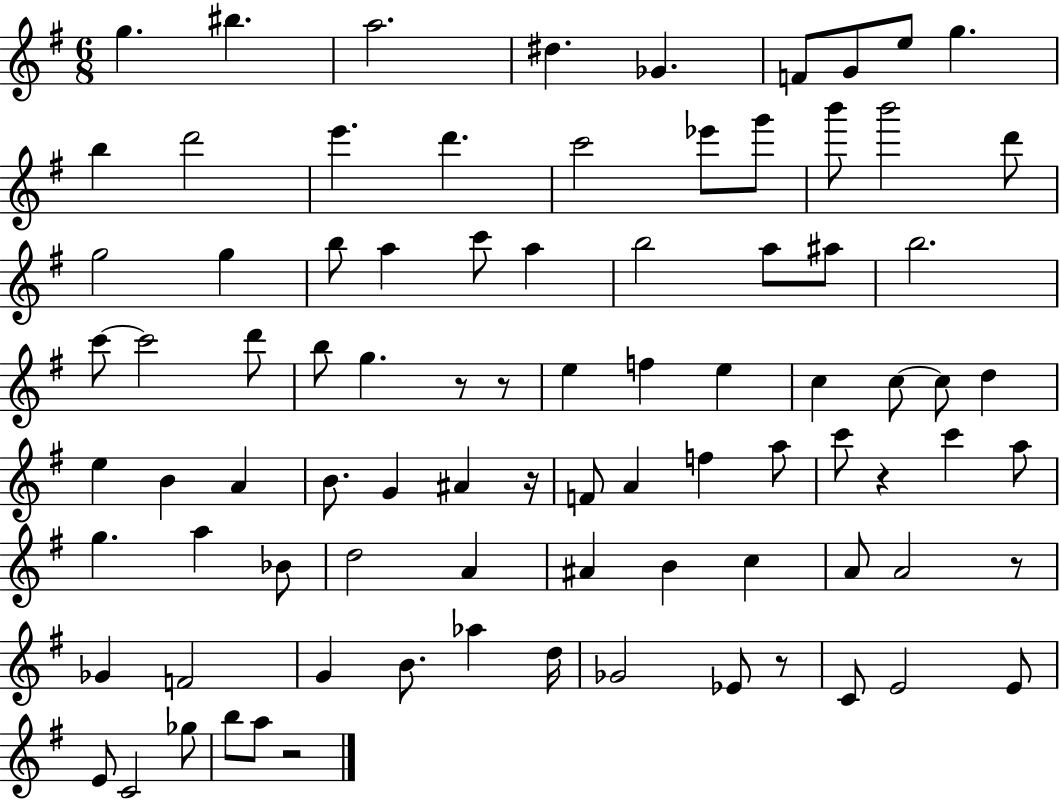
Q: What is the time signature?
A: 6/8